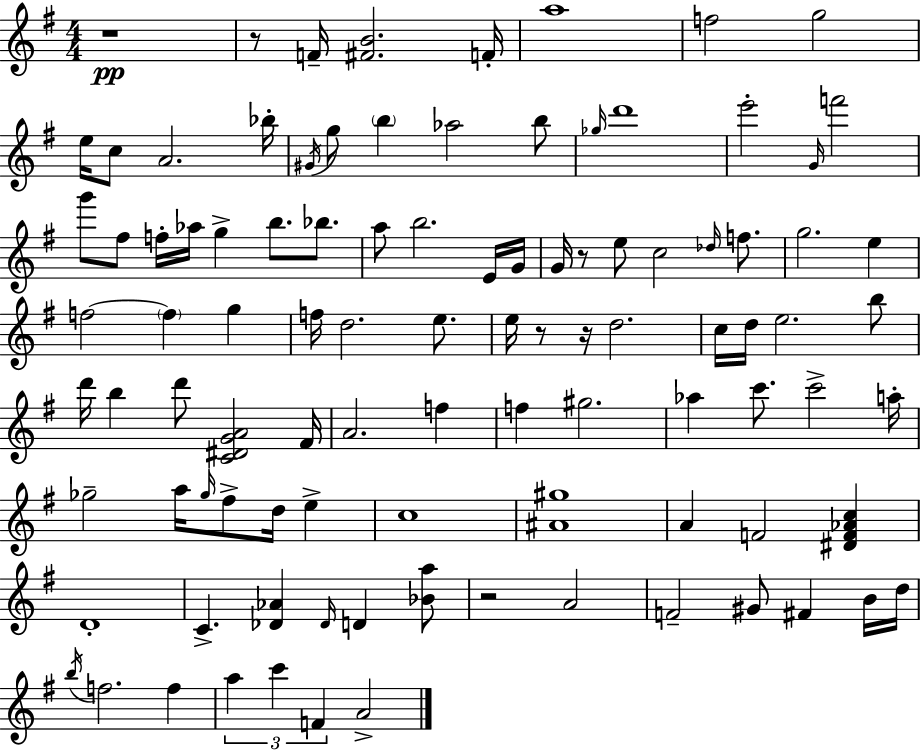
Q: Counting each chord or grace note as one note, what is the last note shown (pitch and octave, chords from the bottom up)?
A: A4